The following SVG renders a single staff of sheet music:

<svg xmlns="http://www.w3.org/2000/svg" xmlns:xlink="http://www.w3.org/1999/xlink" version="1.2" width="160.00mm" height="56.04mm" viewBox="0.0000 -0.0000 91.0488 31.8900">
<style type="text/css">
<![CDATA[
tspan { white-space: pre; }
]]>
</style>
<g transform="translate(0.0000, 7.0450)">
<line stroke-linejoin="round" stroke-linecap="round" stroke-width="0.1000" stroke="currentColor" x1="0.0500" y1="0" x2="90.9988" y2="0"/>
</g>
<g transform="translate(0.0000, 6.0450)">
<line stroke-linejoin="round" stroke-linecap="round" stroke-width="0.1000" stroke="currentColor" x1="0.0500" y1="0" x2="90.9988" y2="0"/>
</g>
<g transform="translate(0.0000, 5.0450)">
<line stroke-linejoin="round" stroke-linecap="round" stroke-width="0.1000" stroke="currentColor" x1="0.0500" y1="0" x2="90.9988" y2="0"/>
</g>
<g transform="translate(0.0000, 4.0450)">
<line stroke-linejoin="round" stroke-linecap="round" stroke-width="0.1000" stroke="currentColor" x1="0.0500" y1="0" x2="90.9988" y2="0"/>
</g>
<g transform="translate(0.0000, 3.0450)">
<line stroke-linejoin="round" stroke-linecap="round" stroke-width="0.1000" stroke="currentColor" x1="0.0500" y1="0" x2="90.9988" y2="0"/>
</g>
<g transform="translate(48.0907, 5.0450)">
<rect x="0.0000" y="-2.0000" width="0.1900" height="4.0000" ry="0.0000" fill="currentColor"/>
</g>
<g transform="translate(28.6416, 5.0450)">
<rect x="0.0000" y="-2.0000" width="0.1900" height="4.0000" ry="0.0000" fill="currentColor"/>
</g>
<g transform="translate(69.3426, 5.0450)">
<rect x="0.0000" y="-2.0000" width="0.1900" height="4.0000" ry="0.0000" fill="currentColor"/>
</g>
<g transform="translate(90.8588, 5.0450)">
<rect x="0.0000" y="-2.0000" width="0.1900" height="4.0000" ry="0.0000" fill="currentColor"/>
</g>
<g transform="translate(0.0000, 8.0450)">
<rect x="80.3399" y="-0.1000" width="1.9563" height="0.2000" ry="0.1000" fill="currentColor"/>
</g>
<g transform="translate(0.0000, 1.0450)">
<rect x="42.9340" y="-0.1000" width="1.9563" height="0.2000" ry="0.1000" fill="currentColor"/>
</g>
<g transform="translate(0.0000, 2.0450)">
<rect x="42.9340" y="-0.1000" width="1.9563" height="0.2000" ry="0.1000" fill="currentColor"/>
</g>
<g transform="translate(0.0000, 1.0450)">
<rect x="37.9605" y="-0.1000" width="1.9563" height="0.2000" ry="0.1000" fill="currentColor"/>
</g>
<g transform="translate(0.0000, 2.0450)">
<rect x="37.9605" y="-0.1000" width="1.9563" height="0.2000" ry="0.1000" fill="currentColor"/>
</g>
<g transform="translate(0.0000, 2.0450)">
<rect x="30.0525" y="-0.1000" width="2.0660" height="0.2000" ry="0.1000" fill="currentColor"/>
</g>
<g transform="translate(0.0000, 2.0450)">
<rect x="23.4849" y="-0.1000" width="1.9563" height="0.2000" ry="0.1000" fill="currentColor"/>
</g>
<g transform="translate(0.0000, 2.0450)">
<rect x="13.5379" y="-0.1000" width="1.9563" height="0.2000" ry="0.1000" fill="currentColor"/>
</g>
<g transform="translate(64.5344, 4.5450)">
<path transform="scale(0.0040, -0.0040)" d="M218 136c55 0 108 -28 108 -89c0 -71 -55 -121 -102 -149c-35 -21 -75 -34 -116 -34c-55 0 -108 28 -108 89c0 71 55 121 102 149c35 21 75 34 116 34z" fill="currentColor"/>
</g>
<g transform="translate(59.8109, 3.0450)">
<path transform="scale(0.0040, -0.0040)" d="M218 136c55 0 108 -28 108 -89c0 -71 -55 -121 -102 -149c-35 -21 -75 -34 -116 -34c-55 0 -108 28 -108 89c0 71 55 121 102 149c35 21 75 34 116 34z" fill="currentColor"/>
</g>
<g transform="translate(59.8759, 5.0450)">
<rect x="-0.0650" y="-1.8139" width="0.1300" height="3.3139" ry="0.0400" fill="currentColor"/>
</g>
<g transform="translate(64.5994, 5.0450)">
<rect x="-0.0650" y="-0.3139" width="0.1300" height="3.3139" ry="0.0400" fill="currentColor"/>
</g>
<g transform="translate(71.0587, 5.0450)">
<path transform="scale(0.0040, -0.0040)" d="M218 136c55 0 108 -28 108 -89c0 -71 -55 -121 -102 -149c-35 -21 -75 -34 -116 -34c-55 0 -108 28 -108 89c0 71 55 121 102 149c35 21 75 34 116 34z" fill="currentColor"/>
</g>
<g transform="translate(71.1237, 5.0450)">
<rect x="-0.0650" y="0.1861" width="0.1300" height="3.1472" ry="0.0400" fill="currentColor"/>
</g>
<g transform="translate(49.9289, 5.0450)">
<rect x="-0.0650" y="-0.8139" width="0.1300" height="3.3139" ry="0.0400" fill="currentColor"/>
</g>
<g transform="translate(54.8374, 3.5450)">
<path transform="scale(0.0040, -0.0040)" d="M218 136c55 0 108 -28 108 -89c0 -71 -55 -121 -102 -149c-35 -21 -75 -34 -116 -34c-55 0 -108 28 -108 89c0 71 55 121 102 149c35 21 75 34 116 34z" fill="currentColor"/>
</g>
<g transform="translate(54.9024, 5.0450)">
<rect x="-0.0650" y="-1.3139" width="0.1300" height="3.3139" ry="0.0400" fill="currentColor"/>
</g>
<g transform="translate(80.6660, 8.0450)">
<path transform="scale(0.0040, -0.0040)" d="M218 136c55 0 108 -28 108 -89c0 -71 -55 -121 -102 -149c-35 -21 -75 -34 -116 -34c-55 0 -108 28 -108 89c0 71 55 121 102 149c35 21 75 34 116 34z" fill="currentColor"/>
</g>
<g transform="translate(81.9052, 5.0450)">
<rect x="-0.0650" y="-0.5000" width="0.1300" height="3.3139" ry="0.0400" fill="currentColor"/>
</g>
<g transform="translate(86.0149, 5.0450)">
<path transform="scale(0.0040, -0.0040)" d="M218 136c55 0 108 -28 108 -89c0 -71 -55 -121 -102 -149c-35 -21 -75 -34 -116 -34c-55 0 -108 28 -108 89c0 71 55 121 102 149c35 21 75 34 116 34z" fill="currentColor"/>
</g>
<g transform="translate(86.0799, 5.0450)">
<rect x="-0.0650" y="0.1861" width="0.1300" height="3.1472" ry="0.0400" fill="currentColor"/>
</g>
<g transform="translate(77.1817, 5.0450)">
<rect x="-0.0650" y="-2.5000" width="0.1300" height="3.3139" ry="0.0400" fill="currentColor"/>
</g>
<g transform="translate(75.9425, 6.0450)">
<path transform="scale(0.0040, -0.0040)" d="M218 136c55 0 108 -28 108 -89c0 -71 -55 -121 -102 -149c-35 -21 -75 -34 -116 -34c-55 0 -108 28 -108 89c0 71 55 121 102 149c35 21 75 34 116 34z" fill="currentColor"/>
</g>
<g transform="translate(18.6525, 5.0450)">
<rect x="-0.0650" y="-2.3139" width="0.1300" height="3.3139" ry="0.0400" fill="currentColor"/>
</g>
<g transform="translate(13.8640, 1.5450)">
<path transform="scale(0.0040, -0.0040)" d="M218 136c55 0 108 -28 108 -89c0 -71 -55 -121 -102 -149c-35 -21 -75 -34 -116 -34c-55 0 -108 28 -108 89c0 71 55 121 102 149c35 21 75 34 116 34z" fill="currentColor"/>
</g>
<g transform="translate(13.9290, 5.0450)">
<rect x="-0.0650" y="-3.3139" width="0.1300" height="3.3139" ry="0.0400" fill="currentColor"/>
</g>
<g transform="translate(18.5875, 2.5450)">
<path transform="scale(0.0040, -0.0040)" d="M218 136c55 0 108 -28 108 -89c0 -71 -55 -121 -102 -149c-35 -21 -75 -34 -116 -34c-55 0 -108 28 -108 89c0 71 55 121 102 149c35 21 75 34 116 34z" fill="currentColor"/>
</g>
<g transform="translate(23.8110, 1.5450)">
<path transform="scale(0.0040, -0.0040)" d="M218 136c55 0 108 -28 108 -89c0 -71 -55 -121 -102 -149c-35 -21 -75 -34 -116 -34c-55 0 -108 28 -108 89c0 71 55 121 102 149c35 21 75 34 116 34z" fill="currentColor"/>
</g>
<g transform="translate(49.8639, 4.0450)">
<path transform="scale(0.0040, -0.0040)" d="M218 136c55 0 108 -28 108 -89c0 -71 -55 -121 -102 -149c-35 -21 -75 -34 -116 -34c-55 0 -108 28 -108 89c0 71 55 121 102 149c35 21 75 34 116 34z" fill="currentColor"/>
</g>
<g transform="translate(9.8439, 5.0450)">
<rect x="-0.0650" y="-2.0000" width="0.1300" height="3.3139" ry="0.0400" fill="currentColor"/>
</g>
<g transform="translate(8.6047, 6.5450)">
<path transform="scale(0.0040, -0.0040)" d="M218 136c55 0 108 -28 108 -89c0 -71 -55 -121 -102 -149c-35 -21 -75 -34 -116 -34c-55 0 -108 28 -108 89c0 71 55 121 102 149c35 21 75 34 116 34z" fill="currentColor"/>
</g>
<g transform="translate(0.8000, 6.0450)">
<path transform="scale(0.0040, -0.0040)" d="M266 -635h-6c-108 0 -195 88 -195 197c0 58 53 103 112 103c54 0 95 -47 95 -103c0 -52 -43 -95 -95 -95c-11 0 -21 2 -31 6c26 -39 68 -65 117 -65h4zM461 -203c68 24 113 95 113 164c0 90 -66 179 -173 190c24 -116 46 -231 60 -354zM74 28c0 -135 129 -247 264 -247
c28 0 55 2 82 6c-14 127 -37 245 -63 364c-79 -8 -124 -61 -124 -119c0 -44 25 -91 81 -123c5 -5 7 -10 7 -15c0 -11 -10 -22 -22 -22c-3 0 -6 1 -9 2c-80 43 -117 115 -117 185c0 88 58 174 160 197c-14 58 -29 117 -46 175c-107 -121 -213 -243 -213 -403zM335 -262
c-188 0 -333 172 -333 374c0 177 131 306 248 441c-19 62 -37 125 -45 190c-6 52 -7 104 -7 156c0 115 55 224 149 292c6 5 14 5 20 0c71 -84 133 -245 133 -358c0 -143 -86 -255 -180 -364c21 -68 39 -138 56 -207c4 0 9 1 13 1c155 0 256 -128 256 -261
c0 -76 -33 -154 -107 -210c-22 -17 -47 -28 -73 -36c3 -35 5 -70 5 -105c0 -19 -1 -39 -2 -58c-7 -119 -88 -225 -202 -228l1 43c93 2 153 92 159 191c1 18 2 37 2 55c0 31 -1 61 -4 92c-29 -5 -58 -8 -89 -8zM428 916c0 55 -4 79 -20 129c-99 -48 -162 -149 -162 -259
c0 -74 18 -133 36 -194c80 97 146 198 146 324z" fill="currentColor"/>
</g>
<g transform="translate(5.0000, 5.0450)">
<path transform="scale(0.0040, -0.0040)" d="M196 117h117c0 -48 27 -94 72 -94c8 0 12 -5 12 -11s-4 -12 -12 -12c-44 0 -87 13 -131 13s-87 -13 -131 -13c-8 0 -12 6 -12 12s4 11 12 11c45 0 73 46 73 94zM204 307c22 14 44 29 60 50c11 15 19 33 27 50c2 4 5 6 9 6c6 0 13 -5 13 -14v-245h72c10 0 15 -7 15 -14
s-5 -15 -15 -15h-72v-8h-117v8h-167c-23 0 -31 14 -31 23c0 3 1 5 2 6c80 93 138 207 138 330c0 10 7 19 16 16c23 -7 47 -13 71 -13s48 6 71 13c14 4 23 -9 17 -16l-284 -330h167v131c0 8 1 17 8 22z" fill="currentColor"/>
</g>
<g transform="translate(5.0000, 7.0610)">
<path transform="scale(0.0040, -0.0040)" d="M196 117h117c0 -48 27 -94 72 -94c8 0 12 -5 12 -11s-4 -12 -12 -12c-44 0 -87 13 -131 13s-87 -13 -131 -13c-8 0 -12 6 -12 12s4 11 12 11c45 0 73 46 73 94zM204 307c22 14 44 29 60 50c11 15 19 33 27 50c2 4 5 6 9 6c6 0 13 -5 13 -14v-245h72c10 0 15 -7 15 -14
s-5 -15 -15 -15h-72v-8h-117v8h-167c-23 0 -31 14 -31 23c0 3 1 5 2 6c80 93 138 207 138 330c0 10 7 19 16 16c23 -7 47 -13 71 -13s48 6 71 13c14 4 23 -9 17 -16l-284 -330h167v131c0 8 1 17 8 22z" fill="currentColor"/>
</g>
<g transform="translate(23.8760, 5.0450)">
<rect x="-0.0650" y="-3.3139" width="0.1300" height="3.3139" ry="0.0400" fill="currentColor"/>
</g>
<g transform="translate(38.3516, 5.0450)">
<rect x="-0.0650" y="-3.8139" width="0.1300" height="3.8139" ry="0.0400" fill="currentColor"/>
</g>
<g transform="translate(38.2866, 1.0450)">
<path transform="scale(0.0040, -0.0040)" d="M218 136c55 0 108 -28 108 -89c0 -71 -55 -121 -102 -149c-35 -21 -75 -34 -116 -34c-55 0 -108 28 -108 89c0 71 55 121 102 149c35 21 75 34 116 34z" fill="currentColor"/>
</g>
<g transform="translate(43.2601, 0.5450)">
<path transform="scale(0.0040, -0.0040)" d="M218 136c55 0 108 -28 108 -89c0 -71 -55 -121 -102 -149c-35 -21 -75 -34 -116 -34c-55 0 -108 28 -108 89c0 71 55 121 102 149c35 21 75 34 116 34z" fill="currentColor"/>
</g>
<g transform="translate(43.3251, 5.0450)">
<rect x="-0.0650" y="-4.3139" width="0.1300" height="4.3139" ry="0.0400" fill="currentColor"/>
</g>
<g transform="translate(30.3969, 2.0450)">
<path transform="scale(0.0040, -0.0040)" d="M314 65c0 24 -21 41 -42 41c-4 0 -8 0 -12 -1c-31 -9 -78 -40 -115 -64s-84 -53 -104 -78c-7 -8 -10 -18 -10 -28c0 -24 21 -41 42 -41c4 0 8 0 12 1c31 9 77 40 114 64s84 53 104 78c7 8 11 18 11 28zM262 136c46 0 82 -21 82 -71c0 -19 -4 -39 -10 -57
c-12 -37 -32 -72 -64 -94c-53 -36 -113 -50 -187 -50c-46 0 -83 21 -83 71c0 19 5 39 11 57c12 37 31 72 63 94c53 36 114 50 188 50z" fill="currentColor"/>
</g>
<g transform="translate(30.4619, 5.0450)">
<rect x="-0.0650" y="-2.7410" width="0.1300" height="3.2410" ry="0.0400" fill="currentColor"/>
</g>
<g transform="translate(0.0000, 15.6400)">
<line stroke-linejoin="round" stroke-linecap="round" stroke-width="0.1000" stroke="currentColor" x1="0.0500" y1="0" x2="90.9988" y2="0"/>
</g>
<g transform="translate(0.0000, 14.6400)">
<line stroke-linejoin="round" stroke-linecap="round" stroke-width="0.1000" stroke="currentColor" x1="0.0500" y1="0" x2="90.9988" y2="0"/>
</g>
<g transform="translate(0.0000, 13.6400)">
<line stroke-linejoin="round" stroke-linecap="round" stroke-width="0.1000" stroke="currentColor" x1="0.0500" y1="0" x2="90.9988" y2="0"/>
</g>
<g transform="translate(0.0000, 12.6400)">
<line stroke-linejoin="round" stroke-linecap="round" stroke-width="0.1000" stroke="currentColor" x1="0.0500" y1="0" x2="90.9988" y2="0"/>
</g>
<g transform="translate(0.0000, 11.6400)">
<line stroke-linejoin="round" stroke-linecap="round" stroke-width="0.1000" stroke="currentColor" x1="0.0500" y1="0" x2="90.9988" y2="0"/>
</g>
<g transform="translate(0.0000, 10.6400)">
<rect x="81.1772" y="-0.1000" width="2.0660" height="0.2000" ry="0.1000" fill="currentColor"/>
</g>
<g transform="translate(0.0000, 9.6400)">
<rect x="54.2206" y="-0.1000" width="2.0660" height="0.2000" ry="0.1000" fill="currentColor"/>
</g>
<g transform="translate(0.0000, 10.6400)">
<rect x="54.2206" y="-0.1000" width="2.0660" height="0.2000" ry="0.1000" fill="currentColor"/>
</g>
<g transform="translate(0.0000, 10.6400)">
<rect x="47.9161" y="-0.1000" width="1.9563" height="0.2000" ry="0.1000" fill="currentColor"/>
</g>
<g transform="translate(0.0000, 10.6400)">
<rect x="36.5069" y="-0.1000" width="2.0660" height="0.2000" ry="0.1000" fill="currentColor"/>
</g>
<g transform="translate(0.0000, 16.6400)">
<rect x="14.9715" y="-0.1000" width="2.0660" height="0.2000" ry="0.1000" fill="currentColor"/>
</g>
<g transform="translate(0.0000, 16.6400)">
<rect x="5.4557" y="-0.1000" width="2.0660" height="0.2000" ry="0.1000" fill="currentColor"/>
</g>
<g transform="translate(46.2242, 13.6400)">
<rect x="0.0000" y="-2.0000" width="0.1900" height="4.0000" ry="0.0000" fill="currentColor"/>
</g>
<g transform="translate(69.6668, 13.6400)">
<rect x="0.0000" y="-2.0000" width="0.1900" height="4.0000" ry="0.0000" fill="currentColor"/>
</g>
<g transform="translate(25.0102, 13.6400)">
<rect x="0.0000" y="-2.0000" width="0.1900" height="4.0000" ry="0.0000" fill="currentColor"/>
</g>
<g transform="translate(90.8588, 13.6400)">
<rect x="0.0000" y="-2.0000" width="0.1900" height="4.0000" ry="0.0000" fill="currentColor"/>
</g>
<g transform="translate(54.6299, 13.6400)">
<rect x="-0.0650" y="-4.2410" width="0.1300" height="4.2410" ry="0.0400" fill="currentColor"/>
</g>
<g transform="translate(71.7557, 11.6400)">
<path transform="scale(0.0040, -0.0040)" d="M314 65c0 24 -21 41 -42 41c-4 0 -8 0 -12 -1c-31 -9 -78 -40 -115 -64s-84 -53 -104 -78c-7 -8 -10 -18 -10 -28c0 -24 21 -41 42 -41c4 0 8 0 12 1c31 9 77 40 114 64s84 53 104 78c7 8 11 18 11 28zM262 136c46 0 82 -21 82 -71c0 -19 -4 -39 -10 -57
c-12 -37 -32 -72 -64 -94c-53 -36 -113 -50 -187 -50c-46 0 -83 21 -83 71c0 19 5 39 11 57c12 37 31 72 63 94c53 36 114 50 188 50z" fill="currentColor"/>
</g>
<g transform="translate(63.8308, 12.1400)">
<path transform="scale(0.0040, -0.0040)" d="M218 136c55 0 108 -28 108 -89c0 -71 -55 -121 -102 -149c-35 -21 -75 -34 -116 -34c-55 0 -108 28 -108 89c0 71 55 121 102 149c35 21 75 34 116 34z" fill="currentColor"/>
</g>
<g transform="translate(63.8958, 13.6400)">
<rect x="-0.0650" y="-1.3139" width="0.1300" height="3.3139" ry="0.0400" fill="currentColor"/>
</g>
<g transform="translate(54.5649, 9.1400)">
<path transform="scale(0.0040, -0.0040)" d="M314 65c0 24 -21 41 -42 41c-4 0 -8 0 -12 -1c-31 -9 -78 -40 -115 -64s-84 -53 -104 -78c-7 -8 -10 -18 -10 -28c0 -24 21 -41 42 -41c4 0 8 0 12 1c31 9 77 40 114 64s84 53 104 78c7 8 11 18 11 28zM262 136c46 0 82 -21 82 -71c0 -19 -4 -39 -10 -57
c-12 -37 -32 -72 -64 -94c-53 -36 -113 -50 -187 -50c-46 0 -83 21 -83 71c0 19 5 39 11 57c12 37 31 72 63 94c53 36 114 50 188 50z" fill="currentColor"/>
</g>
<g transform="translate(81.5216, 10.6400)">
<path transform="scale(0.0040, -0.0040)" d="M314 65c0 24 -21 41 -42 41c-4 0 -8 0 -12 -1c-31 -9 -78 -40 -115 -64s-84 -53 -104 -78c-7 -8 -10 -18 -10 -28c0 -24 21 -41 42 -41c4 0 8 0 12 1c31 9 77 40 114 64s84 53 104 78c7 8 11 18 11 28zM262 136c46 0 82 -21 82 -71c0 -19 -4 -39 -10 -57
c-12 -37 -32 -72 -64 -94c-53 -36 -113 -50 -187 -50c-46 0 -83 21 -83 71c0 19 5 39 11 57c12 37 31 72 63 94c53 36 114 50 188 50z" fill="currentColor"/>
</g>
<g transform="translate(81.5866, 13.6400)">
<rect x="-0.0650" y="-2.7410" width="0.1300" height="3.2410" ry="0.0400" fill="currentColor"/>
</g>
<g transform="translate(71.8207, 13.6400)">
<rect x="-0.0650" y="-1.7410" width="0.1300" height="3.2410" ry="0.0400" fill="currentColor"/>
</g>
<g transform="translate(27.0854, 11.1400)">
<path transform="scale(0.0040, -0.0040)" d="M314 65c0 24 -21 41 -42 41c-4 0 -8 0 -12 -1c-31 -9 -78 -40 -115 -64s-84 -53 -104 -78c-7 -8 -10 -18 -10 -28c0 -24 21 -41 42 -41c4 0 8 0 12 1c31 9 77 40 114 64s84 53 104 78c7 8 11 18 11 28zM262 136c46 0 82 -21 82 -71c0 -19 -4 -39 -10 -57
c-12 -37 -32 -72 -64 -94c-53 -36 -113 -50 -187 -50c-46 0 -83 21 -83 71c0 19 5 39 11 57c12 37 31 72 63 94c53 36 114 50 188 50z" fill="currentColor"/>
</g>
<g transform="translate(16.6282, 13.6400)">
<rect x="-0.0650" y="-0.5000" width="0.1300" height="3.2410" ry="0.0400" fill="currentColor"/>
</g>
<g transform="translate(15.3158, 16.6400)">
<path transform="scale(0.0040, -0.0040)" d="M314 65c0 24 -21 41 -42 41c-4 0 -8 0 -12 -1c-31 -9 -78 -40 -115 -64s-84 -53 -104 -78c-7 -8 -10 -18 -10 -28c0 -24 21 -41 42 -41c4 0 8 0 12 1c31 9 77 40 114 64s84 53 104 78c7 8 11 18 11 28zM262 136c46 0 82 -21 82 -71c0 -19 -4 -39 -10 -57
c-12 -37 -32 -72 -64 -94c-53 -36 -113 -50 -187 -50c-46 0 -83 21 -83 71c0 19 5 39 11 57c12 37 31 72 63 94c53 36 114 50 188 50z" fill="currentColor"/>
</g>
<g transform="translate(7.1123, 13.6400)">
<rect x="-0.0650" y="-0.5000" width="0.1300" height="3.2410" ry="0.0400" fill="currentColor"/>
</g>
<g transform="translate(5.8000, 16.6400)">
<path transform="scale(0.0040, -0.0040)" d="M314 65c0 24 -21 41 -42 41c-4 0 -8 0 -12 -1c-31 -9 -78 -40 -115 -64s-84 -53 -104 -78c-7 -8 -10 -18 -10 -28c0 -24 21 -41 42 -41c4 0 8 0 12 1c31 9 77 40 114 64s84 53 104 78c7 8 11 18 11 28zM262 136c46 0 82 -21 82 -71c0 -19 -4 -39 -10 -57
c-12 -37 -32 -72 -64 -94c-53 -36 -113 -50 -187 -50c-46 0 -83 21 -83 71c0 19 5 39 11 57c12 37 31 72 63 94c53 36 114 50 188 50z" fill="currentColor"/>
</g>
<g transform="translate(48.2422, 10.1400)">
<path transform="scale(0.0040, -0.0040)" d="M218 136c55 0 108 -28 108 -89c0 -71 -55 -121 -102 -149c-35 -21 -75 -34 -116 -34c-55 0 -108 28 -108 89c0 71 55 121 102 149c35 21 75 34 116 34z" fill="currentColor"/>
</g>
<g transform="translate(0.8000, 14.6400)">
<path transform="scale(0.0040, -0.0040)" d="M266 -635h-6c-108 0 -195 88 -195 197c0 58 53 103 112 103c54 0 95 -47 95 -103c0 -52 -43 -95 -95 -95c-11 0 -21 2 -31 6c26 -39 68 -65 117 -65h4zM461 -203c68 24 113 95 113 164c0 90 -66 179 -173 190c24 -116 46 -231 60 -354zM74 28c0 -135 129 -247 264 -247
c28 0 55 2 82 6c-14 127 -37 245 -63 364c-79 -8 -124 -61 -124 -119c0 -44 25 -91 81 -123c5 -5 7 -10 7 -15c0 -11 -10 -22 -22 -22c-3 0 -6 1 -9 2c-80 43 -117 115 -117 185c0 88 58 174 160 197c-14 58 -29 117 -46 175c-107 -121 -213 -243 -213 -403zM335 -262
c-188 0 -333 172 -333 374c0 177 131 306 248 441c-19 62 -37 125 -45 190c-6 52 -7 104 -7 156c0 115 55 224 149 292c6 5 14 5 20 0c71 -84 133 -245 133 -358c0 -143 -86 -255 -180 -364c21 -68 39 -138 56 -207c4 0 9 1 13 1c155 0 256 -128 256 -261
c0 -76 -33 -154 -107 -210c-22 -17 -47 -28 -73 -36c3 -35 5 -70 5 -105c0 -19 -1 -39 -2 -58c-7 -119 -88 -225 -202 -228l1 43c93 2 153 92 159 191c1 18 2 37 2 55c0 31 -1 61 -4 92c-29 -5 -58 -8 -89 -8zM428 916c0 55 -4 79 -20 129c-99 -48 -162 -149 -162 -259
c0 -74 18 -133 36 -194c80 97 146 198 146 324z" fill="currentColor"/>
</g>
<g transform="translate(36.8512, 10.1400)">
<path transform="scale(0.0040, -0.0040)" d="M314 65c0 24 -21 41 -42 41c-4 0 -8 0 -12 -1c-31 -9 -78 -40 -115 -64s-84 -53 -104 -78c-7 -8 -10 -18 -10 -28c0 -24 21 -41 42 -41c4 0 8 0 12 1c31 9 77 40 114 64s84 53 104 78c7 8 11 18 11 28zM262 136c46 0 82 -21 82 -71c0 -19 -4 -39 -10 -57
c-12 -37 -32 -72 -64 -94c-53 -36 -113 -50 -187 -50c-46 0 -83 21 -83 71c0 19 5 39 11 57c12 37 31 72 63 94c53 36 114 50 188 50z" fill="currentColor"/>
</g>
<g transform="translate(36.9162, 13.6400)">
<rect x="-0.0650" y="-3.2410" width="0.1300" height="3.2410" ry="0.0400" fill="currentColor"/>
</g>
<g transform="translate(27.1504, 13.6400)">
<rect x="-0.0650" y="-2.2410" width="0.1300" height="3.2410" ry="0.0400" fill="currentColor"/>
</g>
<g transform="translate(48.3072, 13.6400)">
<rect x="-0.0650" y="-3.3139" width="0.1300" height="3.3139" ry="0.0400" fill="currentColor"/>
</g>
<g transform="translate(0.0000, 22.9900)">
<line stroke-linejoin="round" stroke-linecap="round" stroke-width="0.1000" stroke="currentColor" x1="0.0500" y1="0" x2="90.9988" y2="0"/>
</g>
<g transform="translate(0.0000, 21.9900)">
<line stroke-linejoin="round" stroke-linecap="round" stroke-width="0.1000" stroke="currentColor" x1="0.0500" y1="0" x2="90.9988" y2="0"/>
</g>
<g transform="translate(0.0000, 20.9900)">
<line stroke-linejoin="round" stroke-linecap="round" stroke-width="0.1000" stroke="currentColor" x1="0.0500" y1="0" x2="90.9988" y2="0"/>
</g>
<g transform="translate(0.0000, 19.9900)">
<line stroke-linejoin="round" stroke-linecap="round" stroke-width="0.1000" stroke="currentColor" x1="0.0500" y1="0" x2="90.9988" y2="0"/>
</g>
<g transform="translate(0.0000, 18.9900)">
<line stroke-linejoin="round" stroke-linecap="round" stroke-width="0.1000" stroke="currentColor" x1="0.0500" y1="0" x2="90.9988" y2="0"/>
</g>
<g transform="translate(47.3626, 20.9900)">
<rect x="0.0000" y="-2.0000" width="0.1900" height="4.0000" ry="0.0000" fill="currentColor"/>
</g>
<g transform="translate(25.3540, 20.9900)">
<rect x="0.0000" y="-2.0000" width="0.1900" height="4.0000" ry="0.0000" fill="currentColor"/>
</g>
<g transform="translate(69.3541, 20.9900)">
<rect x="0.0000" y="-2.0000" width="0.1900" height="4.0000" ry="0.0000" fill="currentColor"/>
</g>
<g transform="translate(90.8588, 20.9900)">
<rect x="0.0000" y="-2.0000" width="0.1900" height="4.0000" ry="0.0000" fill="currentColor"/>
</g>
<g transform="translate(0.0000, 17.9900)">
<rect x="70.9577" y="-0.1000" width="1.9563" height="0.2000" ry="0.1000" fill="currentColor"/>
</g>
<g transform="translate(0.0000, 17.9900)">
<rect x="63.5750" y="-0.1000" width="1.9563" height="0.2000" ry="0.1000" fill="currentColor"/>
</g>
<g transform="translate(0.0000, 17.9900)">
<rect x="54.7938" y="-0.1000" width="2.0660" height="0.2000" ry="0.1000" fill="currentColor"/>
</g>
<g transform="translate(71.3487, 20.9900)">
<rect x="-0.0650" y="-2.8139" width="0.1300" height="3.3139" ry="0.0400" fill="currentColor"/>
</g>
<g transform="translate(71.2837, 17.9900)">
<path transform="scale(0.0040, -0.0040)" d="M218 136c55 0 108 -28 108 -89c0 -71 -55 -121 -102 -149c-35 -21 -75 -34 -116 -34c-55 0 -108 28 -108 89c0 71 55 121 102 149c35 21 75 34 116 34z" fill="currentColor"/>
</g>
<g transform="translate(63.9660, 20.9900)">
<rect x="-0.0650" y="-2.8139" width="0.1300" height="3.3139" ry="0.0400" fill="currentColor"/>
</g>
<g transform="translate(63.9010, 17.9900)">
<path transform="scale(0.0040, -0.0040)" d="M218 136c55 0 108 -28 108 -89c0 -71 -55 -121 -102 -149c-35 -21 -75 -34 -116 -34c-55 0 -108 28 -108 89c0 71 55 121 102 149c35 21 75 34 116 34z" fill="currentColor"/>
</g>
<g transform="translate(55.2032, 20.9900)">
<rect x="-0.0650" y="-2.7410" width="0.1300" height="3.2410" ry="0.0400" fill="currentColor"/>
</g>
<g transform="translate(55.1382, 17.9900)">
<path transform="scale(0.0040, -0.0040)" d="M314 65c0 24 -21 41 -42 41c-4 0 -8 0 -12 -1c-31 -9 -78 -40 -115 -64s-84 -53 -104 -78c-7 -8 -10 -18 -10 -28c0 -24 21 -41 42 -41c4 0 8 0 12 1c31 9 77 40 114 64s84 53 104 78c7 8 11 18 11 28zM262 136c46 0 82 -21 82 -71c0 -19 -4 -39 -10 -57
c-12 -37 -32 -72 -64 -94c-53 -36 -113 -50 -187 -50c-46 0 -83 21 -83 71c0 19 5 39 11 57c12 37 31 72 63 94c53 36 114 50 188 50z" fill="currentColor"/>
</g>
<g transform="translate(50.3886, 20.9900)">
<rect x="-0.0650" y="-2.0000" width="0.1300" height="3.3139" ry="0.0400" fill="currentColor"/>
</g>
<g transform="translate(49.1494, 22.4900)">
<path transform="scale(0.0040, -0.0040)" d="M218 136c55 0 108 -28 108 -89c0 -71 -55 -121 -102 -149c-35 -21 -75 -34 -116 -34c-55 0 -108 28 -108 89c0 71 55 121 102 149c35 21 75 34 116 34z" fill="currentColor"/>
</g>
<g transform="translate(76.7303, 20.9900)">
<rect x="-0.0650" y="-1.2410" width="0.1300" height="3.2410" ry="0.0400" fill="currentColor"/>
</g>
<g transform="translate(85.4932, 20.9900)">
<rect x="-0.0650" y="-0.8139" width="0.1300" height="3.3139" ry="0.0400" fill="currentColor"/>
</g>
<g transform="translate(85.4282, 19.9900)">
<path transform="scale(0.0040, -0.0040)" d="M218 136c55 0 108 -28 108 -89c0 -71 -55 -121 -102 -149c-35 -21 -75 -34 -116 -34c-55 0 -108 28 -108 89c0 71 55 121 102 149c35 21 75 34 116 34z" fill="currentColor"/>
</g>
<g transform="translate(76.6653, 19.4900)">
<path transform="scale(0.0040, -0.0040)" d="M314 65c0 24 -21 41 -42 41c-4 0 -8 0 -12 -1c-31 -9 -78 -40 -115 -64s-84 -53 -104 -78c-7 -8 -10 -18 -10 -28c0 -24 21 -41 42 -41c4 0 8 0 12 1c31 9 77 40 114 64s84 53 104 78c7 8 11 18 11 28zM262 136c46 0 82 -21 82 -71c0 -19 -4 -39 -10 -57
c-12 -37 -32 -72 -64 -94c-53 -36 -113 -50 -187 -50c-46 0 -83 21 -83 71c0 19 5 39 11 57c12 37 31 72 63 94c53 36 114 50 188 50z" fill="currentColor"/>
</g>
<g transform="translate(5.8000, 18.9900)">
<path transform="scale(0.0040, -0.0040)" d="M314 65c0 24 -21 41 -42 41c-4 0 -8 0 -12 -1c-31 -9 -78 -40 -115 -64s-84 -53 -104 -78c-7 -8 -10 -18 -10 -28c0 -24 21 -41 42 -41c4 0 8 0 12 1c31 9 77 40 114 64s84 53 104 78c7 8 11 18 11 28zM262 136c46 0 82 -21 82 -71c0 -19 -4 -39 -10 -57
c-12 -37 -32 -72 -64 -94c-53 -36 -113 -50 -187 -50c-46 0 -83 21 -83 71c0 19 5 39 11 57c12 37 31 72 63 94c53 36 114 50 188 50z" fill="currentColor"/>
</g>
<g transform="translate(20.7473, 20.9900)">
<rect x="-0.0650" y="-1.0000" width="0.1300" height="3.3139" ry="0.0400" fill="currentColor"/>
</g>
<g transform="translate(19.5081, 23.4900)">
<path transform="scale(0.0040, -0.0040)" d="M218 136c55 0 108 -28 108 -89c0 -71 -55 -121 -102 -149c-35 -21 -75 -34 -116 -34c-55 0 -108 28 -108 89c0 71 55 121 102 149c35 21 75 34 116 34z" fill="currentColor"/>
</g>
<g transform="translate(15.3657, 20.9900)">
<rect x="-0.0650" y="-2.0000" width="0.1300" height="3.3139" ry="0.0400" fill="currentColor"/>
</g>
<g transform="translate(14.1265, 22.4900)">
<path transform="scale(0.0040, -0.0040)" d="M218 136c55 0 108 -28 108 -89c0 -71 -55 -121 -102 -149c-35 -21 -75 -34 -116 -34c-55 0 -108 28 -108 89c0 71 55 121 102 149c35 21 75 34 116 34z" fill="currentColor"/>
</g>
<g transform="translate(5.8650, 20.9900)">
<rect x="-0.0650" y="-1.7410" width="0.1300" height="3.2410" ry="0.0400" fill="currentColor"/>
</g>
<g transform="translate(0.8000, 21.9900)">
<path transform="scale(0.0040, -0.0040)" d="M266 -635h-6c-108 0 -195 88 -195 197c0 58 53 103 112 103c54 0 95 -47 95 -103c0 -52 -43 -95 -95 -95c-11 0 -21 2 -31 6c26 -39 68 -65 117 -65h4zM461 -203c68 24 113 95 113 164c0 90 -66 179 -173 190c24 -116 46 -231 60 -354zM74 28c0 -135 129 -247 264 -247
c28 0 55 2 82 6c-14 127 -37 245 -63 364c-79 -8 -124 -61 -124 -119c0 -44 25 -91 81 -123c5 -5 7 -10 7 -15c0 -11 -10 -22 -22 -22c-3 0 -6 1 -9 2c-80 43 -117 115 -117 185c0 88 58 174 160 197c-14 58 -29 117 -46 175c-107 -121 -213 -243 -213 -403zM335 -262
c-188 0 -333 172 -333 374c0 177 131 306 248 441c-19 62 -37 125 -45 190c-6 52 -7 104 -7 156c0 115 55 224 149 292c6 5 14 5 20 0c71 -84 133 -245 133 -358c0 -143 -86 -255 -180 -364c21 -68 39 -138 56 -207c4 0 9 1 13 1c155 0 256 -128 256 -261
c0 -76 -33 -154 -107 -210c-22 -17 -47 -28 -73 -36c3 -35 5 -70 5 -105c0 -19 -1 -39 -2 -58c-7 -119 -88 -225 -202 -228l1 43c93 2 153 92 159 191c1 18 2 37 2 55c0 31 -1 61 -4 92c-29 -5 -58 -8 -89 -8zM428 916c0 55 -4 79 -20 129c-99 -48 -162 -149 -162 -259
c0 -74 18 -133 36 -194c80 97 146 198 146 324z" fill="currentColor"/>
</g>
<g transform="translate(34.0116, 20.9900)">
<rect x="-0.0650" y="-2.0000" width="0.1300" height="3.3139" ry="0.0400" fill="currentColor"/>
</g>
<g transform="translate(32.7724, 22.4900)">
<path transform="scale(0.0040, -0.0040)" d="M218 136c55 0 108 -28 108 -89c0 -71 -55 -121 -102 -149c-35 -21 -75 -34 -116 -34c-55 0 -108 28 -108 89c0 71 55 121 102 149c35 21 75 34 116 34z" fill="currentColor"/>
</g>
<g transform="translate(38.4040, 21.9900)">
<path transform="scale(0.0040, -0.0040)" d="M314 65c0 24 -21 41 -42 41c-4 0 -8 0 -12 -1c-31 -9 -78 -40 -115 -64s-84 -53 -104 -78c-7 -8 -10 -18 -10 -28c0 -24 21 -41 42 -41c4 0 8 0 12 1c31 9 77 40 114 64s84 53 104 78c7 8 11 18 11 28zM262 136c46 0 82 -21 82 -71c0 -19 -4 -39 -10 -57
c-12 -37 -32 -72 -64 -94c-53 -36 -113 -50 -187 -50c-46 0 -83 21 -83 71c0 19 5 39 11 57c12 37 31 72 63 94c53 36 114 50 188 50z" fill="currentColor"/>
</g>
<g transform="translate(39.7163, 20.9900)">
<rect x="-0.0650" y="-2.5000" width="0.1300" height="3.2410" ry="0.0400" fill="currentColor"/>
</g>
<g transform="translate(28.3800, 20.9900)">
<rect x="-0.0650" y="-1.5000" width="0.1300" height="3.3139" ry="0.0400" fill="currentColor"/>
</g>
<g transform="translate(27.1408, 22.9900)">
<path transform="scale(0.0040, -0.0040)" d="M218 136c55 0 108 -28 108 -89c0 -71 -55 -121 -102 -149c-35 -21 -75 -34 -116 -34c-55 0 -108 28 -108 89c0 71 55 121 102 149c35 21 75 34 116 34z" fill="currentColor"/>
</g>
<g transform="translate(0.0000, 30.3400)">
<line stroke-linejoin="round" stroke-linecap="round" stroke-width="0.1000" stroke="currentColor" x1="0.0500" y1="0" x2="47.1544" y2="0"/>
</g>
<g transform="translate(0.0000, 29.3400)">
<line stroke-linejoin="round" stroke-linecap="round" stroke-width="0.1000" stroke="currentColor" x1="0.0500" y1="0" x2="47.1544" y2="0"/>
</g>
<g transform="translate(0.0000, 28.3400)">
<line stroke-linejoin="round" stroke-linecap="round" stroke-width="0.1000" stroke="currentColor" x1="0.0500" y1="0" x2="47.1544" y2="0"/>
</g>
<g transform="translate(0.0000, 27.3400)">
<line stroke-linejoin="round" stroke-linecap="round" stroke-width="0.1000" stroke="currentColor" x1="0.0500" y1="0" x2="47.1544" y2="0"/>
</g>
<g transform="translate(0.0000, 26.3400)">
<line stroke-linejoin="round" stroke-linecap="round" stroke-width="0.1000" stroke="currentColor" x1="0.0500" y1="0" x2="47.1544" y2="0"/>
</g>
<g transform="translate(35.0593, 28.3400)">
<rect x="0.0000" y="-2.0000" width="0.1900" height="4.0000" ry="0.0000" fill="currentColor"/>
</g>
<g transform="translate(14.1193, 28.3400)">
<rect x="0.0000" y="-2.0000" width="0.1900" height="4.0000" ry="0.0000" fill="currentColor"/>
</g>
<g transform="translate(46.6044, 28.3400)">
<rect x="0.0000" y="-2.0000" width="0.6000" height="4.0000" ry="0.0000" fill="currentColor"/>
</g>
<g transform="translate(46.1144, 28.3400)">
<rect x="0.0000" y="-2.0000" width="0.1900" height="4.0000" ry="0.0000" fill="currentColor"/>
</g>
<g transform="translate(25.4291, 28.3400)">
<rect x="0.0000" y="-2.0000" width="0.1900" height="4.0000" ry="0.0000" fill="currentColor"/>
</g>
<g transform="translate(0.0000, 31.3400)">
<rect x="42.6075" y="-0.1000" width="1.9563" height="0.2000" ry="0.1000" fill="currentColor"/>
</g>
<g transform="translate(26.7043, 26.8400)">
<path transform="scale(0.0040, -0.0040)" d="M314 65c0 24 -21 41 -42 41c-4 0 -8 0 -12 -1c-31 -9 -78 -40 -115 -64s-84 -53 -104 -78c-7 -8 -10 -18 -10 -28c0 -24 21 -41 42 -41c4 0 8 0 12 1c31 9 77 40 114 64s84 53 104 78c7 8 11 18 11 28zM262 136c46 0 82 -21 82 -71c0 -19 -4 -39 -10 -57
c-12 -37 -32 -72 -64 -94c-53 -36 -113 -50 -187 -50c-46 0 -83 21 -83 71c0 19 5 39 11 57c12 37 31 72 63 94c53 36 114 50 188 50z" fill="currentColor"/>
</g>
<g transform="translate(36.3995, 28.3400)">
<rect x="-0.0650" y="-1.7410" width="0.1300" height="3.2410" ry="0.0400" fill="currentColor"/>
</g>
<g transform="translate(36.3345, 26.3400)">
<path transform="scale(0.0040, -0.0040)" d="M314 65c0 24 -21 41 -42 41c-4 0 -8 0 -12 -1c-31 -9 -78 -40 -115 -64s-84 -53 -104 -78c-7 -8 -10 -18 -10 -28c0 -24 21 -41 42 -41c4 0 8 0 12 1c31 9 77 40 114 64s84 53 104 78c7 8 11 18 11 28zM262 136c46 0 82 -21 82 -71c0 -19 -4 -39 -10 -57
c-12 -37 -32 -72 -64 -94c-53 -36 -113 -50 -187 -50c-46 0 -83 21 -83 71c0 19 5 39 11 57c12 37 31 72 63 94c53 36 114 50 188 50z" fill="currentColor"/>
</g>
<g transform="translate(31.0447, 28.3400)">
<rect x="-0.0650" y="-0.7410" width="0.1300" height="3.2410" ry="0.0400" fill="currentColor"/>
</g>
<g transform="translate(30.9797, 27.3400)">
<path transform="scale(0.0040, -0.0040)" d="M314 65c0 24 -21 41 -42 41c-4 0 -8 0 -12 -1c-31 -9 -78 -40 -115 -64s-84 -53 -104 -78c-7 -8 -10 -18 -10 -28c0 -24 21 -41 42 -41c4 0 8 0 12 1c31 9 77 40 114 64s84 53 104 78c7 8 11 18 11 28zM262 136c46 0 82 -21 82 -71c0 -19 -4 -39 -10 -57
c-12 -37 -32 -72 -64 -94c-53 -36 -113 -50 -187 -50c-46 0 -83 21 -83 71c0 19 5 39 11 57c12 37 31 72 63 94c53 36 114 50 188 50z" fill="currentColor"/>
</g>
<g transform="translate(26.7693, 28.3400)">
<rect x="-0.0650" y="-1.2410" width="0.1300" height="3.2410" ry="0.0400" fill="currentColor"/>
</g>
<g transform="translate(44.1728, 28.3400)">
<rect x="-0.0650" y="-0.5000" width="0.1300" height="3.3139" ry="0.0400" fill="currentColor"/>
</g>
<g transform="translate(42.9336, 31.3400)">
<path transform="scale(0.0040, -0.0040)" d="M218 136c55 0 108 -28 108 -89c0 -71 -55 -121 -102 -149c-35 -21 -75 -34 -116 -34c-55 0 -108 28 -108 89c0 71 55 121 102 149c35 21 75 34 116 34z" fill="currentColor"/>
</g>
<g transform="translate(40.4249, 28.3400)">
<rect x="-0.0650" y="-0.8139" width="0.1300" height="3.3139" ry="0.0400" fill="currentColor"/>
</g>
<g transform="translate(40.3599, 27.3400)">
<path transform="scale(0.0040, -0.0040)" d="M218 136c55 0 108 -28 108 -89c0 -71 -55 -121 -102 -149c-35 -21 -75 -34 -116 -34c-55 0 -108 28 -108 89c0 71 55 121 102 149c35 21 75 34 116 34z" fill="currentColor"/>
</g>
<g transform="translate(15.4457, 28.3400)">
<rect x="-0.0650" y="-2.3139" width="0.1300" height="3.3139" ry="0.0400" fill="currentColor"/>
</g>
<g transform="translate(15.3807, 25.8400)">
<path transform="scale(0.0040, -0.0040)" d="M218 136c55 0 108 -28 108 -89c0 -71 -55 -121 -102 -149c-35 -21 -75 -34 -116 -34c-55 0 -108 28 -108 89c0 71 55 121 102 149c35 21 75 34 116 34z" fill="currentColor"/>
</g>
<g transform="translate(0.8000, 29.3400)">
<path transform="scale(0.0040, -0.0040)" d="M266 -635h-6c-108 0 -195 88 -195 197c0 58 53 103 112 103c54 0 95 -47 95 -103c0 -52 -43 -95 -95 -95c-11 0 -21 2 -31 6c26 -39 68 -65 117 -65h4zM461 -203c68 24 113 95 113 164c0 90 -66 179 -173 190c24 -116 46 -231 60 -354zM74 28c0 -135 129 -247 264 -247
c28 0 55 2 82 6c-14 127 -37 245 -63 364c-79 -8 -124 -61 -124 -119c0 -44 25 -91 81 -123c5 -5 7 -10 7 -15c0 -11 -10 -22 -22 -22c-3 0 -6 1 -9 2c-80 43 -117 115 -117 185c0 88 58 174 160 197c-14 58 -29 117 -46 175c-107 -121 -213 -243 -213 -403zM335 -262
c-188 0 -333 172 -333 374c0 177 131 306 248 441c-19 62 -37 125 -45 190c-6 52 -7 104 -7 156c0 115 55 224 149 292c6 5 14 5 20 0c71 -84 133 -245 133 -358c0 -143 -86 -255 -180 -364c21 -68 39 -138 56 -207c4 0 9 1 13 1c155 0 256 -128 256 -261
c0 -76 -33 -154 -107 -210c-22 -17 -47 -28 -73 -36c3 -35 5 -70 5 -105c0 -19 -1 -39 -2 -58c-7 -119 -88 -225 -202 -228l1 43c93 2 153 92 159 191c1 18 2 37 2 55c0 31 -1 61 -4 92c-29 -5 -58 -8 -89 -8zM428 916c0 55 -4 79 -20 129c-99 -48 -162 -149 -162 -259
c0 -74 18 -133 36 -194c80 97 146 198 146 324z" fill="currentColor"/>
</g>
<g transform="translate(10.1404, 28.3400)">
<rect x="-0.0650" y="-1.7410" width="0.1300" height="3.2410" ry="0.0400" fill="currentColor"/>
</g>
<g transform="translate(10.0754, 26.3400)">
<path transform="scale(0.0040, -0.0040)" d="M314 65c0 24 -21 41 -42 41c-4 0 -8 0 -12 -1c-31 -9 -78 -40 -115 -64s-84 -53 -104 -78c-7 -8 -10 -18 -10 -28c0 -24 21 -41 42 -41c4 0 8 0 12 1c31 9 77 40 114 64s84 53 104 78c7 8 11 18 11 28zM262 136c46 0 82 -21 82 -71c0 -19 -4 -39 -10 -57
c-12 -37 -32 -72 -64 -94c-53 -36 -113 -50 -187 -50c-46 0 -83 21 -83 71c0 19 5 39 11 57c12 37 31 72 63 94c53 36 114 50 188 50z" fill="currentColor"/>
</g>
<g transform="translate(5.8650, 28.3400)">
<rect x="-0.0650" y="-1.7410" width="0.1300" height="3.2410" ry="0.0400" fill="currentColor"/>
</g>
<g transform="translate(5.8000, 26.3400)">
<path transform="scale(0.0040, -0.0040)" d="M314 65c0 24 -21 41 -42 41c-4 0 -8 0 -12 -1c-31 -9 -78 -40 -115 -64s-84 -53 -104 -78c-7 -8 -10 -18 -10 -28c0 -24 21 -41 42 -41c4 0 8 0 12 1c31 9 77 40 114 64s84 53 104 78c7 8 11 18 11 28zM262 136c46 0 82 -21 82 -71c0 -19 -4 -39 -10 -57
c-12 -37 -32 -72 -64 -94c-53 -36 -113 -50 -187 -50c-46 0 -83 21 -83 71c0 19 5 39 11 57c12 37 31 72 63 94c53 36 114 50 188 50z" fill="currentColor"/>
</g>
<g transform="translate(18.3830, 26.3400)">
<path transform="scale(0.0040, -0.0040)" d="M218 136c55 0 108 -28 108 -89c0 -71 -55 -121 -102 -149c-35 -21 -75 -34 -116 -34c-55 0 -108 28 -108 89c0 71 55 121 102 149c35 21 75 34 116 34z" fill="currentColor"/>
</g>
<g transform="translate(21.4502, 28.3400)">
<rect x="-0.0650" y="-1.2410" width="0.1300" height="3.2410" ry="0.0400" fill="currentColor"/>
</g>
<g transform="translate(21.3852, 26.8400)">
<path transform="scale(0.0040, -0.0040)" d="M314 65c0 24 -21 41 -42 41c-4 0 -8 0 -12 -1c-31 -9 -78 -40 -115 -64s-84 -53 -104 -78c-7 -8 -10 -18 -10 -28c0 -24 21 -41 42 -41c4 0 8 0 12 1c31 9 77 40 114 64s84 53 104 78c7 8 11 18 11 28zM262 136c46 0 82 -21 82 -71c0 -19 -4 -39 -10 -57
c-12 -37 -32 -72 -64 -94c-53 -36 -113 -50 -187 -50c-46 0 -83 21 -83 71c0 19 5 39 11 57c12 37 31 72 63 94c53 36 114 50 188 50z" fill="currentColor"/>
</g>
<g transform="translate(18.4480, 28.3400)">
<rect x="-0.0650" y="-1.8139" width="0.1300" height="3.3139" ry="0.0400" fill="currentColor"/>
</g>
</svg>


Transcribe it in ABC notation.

X:1
T:
M:4/4
L:1/8
K:C
F2 b2 g2 b2 | a4 c'2 d'2 | d2 e2 f2 c2 | B2 G2 C2 B2 |
C4 C4 | g4 b4 | b2 d'4 e2 | f4 a4 |
f4 F2 D2 | E2 F2 G4 | F2 a4 a2 | a2 e4 d2 |
f4 f4 | g2 f2 e4 | e4 d4 | f4 d2 C2 |]